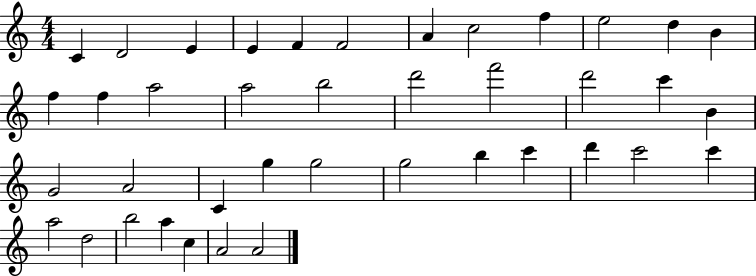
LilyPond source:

{
  \clef treble
  \numericTimeSignature
  \time 4/4
  \key c \major
  c'4 d'2 e'4 | e'4 f'4 f'2 | a'4 c''2 f''4 | e''2 d''4 b'4 | \break f''4 f''4 a''2 | a''2 b''2 | d'''2 f'''2 | d'''2 c'''4 b'4 | \break g'2 a'2 | c'4 g''4 g''2 | g''2 b''4 c'''4 | d'''4 c'''2 c'''4 | \break a''2 d''2 | b''2 a''4 c''4 | a'2 a'2 | \bar "|."
}